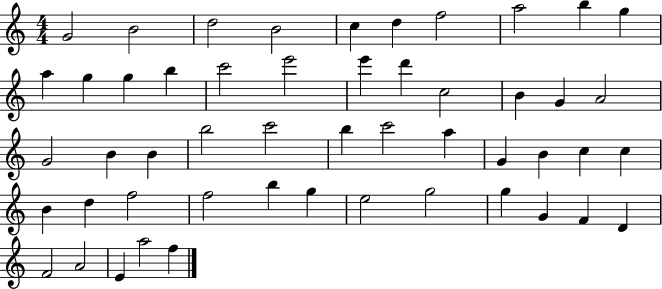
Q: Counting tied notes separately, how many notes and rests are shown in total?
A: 51